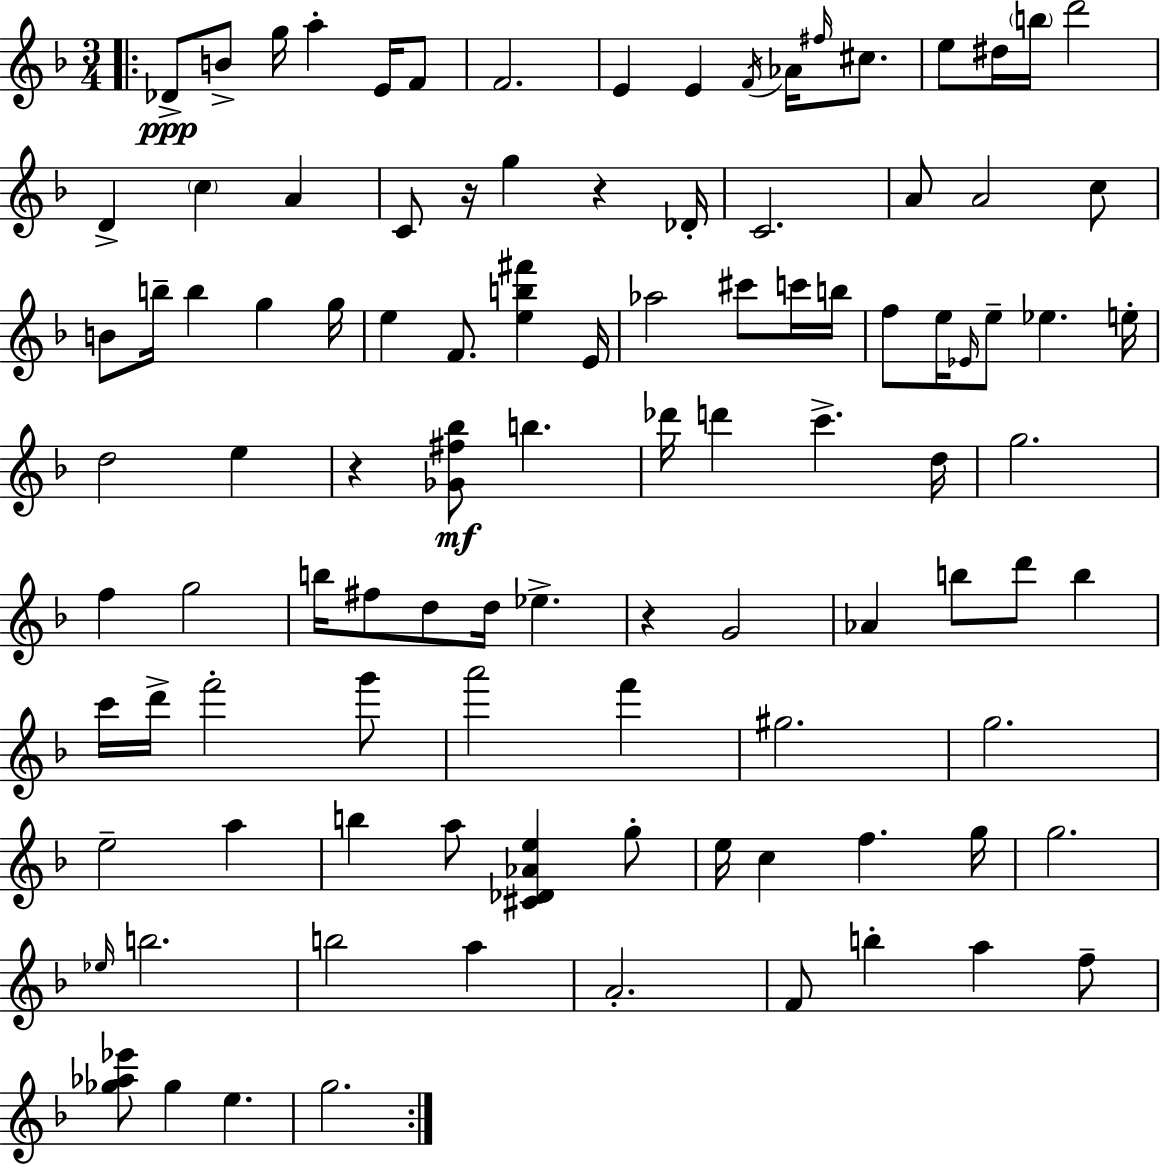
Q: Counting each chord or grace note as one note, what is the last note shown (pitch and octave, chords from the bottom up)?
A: G5